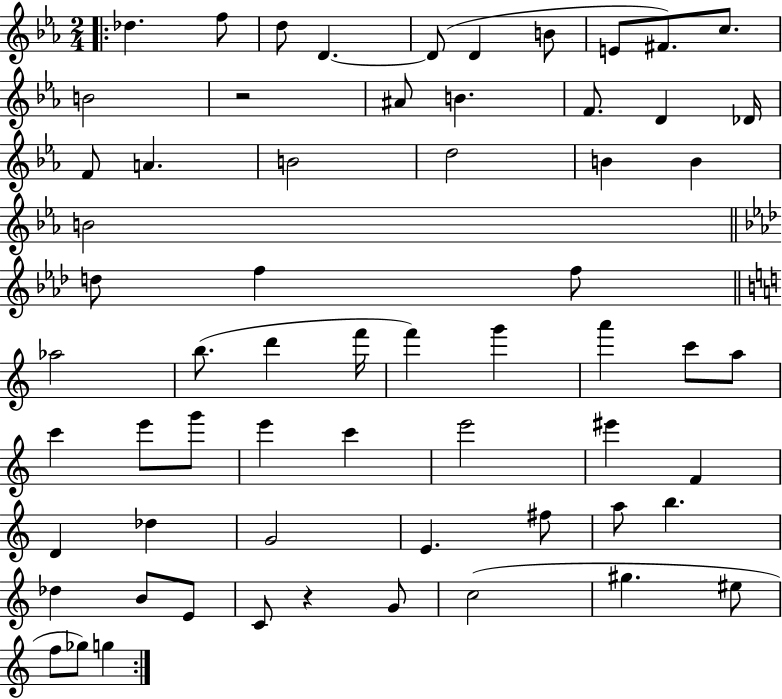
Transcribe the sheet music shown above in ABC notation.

X:1
T:
M:2/4
L:1/8
K:Eb
|: _d3 f | d D3- | (D D2 =B | =E ^F3/2) c3/2 |
=B4 | z4 | ^A =B3 | F3/2 D2 _D/2 |
F =A3 | =B4 | d4 | =B2 =B2 |
=B4 ||
K:Ab
=d f2 f ||
K:C
_a4 | (b3/2 d'2 f'/2 | f'2) g'2 | a'2 c' a |
c'2 e' g' | e'2 c'2 | e'4 | ^e'2 F2 |
D2 _d2 | G4 | E3 ^f | a b3 |
_d2 B E | C z2 G | (c4 | ^g3 ^e |
f _g) =g2 :|